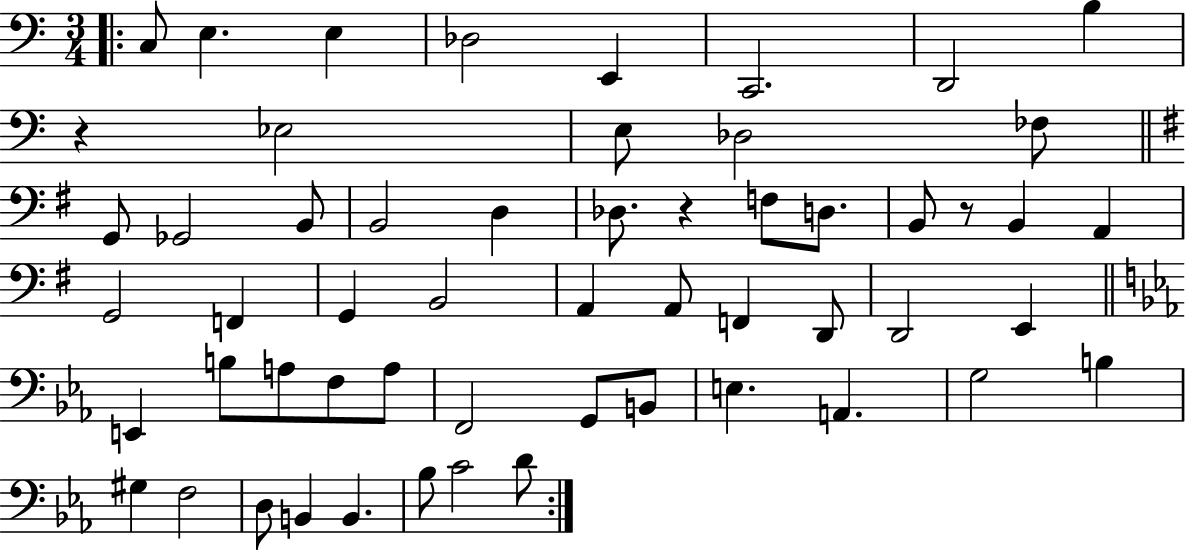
X:1
T:
M:3/4
L:1/8
K:C clef=bass
|: C, E,3 E,2 | _D,4 E,,2 | C,,6 | D,,4 B,2 |
z2 _E,4 | E, _D,4 _F, ||
K:G clef=bass
G,, _G,,4 B,, | B,,4 D,2 | _D,3/2 z2 =F, =D,3/2 | B,, z B,,2 A,,2 |
G,,4 =F,,2 | G,,2 B,,4 | A,,2 A,, =F,,2 D,, | D,,4 E,,2 ||
K:Eb clef=bass
=E,,2 =B, =A, F, =A, | F,,4 G,, =B,, | =E,3 =A,,3 | G,4 =B,2 |
^G,2 F,4 | D, =B,,2 =B,,3 | B, C4 D :|